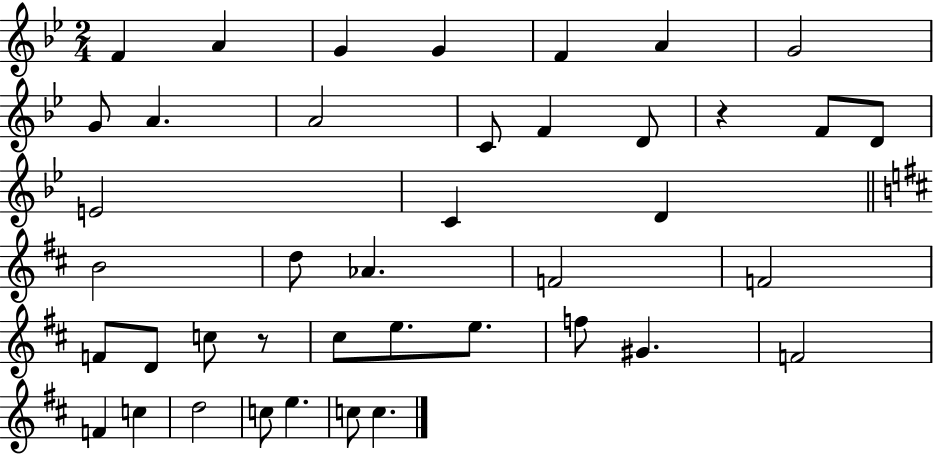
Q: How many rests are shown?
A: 2